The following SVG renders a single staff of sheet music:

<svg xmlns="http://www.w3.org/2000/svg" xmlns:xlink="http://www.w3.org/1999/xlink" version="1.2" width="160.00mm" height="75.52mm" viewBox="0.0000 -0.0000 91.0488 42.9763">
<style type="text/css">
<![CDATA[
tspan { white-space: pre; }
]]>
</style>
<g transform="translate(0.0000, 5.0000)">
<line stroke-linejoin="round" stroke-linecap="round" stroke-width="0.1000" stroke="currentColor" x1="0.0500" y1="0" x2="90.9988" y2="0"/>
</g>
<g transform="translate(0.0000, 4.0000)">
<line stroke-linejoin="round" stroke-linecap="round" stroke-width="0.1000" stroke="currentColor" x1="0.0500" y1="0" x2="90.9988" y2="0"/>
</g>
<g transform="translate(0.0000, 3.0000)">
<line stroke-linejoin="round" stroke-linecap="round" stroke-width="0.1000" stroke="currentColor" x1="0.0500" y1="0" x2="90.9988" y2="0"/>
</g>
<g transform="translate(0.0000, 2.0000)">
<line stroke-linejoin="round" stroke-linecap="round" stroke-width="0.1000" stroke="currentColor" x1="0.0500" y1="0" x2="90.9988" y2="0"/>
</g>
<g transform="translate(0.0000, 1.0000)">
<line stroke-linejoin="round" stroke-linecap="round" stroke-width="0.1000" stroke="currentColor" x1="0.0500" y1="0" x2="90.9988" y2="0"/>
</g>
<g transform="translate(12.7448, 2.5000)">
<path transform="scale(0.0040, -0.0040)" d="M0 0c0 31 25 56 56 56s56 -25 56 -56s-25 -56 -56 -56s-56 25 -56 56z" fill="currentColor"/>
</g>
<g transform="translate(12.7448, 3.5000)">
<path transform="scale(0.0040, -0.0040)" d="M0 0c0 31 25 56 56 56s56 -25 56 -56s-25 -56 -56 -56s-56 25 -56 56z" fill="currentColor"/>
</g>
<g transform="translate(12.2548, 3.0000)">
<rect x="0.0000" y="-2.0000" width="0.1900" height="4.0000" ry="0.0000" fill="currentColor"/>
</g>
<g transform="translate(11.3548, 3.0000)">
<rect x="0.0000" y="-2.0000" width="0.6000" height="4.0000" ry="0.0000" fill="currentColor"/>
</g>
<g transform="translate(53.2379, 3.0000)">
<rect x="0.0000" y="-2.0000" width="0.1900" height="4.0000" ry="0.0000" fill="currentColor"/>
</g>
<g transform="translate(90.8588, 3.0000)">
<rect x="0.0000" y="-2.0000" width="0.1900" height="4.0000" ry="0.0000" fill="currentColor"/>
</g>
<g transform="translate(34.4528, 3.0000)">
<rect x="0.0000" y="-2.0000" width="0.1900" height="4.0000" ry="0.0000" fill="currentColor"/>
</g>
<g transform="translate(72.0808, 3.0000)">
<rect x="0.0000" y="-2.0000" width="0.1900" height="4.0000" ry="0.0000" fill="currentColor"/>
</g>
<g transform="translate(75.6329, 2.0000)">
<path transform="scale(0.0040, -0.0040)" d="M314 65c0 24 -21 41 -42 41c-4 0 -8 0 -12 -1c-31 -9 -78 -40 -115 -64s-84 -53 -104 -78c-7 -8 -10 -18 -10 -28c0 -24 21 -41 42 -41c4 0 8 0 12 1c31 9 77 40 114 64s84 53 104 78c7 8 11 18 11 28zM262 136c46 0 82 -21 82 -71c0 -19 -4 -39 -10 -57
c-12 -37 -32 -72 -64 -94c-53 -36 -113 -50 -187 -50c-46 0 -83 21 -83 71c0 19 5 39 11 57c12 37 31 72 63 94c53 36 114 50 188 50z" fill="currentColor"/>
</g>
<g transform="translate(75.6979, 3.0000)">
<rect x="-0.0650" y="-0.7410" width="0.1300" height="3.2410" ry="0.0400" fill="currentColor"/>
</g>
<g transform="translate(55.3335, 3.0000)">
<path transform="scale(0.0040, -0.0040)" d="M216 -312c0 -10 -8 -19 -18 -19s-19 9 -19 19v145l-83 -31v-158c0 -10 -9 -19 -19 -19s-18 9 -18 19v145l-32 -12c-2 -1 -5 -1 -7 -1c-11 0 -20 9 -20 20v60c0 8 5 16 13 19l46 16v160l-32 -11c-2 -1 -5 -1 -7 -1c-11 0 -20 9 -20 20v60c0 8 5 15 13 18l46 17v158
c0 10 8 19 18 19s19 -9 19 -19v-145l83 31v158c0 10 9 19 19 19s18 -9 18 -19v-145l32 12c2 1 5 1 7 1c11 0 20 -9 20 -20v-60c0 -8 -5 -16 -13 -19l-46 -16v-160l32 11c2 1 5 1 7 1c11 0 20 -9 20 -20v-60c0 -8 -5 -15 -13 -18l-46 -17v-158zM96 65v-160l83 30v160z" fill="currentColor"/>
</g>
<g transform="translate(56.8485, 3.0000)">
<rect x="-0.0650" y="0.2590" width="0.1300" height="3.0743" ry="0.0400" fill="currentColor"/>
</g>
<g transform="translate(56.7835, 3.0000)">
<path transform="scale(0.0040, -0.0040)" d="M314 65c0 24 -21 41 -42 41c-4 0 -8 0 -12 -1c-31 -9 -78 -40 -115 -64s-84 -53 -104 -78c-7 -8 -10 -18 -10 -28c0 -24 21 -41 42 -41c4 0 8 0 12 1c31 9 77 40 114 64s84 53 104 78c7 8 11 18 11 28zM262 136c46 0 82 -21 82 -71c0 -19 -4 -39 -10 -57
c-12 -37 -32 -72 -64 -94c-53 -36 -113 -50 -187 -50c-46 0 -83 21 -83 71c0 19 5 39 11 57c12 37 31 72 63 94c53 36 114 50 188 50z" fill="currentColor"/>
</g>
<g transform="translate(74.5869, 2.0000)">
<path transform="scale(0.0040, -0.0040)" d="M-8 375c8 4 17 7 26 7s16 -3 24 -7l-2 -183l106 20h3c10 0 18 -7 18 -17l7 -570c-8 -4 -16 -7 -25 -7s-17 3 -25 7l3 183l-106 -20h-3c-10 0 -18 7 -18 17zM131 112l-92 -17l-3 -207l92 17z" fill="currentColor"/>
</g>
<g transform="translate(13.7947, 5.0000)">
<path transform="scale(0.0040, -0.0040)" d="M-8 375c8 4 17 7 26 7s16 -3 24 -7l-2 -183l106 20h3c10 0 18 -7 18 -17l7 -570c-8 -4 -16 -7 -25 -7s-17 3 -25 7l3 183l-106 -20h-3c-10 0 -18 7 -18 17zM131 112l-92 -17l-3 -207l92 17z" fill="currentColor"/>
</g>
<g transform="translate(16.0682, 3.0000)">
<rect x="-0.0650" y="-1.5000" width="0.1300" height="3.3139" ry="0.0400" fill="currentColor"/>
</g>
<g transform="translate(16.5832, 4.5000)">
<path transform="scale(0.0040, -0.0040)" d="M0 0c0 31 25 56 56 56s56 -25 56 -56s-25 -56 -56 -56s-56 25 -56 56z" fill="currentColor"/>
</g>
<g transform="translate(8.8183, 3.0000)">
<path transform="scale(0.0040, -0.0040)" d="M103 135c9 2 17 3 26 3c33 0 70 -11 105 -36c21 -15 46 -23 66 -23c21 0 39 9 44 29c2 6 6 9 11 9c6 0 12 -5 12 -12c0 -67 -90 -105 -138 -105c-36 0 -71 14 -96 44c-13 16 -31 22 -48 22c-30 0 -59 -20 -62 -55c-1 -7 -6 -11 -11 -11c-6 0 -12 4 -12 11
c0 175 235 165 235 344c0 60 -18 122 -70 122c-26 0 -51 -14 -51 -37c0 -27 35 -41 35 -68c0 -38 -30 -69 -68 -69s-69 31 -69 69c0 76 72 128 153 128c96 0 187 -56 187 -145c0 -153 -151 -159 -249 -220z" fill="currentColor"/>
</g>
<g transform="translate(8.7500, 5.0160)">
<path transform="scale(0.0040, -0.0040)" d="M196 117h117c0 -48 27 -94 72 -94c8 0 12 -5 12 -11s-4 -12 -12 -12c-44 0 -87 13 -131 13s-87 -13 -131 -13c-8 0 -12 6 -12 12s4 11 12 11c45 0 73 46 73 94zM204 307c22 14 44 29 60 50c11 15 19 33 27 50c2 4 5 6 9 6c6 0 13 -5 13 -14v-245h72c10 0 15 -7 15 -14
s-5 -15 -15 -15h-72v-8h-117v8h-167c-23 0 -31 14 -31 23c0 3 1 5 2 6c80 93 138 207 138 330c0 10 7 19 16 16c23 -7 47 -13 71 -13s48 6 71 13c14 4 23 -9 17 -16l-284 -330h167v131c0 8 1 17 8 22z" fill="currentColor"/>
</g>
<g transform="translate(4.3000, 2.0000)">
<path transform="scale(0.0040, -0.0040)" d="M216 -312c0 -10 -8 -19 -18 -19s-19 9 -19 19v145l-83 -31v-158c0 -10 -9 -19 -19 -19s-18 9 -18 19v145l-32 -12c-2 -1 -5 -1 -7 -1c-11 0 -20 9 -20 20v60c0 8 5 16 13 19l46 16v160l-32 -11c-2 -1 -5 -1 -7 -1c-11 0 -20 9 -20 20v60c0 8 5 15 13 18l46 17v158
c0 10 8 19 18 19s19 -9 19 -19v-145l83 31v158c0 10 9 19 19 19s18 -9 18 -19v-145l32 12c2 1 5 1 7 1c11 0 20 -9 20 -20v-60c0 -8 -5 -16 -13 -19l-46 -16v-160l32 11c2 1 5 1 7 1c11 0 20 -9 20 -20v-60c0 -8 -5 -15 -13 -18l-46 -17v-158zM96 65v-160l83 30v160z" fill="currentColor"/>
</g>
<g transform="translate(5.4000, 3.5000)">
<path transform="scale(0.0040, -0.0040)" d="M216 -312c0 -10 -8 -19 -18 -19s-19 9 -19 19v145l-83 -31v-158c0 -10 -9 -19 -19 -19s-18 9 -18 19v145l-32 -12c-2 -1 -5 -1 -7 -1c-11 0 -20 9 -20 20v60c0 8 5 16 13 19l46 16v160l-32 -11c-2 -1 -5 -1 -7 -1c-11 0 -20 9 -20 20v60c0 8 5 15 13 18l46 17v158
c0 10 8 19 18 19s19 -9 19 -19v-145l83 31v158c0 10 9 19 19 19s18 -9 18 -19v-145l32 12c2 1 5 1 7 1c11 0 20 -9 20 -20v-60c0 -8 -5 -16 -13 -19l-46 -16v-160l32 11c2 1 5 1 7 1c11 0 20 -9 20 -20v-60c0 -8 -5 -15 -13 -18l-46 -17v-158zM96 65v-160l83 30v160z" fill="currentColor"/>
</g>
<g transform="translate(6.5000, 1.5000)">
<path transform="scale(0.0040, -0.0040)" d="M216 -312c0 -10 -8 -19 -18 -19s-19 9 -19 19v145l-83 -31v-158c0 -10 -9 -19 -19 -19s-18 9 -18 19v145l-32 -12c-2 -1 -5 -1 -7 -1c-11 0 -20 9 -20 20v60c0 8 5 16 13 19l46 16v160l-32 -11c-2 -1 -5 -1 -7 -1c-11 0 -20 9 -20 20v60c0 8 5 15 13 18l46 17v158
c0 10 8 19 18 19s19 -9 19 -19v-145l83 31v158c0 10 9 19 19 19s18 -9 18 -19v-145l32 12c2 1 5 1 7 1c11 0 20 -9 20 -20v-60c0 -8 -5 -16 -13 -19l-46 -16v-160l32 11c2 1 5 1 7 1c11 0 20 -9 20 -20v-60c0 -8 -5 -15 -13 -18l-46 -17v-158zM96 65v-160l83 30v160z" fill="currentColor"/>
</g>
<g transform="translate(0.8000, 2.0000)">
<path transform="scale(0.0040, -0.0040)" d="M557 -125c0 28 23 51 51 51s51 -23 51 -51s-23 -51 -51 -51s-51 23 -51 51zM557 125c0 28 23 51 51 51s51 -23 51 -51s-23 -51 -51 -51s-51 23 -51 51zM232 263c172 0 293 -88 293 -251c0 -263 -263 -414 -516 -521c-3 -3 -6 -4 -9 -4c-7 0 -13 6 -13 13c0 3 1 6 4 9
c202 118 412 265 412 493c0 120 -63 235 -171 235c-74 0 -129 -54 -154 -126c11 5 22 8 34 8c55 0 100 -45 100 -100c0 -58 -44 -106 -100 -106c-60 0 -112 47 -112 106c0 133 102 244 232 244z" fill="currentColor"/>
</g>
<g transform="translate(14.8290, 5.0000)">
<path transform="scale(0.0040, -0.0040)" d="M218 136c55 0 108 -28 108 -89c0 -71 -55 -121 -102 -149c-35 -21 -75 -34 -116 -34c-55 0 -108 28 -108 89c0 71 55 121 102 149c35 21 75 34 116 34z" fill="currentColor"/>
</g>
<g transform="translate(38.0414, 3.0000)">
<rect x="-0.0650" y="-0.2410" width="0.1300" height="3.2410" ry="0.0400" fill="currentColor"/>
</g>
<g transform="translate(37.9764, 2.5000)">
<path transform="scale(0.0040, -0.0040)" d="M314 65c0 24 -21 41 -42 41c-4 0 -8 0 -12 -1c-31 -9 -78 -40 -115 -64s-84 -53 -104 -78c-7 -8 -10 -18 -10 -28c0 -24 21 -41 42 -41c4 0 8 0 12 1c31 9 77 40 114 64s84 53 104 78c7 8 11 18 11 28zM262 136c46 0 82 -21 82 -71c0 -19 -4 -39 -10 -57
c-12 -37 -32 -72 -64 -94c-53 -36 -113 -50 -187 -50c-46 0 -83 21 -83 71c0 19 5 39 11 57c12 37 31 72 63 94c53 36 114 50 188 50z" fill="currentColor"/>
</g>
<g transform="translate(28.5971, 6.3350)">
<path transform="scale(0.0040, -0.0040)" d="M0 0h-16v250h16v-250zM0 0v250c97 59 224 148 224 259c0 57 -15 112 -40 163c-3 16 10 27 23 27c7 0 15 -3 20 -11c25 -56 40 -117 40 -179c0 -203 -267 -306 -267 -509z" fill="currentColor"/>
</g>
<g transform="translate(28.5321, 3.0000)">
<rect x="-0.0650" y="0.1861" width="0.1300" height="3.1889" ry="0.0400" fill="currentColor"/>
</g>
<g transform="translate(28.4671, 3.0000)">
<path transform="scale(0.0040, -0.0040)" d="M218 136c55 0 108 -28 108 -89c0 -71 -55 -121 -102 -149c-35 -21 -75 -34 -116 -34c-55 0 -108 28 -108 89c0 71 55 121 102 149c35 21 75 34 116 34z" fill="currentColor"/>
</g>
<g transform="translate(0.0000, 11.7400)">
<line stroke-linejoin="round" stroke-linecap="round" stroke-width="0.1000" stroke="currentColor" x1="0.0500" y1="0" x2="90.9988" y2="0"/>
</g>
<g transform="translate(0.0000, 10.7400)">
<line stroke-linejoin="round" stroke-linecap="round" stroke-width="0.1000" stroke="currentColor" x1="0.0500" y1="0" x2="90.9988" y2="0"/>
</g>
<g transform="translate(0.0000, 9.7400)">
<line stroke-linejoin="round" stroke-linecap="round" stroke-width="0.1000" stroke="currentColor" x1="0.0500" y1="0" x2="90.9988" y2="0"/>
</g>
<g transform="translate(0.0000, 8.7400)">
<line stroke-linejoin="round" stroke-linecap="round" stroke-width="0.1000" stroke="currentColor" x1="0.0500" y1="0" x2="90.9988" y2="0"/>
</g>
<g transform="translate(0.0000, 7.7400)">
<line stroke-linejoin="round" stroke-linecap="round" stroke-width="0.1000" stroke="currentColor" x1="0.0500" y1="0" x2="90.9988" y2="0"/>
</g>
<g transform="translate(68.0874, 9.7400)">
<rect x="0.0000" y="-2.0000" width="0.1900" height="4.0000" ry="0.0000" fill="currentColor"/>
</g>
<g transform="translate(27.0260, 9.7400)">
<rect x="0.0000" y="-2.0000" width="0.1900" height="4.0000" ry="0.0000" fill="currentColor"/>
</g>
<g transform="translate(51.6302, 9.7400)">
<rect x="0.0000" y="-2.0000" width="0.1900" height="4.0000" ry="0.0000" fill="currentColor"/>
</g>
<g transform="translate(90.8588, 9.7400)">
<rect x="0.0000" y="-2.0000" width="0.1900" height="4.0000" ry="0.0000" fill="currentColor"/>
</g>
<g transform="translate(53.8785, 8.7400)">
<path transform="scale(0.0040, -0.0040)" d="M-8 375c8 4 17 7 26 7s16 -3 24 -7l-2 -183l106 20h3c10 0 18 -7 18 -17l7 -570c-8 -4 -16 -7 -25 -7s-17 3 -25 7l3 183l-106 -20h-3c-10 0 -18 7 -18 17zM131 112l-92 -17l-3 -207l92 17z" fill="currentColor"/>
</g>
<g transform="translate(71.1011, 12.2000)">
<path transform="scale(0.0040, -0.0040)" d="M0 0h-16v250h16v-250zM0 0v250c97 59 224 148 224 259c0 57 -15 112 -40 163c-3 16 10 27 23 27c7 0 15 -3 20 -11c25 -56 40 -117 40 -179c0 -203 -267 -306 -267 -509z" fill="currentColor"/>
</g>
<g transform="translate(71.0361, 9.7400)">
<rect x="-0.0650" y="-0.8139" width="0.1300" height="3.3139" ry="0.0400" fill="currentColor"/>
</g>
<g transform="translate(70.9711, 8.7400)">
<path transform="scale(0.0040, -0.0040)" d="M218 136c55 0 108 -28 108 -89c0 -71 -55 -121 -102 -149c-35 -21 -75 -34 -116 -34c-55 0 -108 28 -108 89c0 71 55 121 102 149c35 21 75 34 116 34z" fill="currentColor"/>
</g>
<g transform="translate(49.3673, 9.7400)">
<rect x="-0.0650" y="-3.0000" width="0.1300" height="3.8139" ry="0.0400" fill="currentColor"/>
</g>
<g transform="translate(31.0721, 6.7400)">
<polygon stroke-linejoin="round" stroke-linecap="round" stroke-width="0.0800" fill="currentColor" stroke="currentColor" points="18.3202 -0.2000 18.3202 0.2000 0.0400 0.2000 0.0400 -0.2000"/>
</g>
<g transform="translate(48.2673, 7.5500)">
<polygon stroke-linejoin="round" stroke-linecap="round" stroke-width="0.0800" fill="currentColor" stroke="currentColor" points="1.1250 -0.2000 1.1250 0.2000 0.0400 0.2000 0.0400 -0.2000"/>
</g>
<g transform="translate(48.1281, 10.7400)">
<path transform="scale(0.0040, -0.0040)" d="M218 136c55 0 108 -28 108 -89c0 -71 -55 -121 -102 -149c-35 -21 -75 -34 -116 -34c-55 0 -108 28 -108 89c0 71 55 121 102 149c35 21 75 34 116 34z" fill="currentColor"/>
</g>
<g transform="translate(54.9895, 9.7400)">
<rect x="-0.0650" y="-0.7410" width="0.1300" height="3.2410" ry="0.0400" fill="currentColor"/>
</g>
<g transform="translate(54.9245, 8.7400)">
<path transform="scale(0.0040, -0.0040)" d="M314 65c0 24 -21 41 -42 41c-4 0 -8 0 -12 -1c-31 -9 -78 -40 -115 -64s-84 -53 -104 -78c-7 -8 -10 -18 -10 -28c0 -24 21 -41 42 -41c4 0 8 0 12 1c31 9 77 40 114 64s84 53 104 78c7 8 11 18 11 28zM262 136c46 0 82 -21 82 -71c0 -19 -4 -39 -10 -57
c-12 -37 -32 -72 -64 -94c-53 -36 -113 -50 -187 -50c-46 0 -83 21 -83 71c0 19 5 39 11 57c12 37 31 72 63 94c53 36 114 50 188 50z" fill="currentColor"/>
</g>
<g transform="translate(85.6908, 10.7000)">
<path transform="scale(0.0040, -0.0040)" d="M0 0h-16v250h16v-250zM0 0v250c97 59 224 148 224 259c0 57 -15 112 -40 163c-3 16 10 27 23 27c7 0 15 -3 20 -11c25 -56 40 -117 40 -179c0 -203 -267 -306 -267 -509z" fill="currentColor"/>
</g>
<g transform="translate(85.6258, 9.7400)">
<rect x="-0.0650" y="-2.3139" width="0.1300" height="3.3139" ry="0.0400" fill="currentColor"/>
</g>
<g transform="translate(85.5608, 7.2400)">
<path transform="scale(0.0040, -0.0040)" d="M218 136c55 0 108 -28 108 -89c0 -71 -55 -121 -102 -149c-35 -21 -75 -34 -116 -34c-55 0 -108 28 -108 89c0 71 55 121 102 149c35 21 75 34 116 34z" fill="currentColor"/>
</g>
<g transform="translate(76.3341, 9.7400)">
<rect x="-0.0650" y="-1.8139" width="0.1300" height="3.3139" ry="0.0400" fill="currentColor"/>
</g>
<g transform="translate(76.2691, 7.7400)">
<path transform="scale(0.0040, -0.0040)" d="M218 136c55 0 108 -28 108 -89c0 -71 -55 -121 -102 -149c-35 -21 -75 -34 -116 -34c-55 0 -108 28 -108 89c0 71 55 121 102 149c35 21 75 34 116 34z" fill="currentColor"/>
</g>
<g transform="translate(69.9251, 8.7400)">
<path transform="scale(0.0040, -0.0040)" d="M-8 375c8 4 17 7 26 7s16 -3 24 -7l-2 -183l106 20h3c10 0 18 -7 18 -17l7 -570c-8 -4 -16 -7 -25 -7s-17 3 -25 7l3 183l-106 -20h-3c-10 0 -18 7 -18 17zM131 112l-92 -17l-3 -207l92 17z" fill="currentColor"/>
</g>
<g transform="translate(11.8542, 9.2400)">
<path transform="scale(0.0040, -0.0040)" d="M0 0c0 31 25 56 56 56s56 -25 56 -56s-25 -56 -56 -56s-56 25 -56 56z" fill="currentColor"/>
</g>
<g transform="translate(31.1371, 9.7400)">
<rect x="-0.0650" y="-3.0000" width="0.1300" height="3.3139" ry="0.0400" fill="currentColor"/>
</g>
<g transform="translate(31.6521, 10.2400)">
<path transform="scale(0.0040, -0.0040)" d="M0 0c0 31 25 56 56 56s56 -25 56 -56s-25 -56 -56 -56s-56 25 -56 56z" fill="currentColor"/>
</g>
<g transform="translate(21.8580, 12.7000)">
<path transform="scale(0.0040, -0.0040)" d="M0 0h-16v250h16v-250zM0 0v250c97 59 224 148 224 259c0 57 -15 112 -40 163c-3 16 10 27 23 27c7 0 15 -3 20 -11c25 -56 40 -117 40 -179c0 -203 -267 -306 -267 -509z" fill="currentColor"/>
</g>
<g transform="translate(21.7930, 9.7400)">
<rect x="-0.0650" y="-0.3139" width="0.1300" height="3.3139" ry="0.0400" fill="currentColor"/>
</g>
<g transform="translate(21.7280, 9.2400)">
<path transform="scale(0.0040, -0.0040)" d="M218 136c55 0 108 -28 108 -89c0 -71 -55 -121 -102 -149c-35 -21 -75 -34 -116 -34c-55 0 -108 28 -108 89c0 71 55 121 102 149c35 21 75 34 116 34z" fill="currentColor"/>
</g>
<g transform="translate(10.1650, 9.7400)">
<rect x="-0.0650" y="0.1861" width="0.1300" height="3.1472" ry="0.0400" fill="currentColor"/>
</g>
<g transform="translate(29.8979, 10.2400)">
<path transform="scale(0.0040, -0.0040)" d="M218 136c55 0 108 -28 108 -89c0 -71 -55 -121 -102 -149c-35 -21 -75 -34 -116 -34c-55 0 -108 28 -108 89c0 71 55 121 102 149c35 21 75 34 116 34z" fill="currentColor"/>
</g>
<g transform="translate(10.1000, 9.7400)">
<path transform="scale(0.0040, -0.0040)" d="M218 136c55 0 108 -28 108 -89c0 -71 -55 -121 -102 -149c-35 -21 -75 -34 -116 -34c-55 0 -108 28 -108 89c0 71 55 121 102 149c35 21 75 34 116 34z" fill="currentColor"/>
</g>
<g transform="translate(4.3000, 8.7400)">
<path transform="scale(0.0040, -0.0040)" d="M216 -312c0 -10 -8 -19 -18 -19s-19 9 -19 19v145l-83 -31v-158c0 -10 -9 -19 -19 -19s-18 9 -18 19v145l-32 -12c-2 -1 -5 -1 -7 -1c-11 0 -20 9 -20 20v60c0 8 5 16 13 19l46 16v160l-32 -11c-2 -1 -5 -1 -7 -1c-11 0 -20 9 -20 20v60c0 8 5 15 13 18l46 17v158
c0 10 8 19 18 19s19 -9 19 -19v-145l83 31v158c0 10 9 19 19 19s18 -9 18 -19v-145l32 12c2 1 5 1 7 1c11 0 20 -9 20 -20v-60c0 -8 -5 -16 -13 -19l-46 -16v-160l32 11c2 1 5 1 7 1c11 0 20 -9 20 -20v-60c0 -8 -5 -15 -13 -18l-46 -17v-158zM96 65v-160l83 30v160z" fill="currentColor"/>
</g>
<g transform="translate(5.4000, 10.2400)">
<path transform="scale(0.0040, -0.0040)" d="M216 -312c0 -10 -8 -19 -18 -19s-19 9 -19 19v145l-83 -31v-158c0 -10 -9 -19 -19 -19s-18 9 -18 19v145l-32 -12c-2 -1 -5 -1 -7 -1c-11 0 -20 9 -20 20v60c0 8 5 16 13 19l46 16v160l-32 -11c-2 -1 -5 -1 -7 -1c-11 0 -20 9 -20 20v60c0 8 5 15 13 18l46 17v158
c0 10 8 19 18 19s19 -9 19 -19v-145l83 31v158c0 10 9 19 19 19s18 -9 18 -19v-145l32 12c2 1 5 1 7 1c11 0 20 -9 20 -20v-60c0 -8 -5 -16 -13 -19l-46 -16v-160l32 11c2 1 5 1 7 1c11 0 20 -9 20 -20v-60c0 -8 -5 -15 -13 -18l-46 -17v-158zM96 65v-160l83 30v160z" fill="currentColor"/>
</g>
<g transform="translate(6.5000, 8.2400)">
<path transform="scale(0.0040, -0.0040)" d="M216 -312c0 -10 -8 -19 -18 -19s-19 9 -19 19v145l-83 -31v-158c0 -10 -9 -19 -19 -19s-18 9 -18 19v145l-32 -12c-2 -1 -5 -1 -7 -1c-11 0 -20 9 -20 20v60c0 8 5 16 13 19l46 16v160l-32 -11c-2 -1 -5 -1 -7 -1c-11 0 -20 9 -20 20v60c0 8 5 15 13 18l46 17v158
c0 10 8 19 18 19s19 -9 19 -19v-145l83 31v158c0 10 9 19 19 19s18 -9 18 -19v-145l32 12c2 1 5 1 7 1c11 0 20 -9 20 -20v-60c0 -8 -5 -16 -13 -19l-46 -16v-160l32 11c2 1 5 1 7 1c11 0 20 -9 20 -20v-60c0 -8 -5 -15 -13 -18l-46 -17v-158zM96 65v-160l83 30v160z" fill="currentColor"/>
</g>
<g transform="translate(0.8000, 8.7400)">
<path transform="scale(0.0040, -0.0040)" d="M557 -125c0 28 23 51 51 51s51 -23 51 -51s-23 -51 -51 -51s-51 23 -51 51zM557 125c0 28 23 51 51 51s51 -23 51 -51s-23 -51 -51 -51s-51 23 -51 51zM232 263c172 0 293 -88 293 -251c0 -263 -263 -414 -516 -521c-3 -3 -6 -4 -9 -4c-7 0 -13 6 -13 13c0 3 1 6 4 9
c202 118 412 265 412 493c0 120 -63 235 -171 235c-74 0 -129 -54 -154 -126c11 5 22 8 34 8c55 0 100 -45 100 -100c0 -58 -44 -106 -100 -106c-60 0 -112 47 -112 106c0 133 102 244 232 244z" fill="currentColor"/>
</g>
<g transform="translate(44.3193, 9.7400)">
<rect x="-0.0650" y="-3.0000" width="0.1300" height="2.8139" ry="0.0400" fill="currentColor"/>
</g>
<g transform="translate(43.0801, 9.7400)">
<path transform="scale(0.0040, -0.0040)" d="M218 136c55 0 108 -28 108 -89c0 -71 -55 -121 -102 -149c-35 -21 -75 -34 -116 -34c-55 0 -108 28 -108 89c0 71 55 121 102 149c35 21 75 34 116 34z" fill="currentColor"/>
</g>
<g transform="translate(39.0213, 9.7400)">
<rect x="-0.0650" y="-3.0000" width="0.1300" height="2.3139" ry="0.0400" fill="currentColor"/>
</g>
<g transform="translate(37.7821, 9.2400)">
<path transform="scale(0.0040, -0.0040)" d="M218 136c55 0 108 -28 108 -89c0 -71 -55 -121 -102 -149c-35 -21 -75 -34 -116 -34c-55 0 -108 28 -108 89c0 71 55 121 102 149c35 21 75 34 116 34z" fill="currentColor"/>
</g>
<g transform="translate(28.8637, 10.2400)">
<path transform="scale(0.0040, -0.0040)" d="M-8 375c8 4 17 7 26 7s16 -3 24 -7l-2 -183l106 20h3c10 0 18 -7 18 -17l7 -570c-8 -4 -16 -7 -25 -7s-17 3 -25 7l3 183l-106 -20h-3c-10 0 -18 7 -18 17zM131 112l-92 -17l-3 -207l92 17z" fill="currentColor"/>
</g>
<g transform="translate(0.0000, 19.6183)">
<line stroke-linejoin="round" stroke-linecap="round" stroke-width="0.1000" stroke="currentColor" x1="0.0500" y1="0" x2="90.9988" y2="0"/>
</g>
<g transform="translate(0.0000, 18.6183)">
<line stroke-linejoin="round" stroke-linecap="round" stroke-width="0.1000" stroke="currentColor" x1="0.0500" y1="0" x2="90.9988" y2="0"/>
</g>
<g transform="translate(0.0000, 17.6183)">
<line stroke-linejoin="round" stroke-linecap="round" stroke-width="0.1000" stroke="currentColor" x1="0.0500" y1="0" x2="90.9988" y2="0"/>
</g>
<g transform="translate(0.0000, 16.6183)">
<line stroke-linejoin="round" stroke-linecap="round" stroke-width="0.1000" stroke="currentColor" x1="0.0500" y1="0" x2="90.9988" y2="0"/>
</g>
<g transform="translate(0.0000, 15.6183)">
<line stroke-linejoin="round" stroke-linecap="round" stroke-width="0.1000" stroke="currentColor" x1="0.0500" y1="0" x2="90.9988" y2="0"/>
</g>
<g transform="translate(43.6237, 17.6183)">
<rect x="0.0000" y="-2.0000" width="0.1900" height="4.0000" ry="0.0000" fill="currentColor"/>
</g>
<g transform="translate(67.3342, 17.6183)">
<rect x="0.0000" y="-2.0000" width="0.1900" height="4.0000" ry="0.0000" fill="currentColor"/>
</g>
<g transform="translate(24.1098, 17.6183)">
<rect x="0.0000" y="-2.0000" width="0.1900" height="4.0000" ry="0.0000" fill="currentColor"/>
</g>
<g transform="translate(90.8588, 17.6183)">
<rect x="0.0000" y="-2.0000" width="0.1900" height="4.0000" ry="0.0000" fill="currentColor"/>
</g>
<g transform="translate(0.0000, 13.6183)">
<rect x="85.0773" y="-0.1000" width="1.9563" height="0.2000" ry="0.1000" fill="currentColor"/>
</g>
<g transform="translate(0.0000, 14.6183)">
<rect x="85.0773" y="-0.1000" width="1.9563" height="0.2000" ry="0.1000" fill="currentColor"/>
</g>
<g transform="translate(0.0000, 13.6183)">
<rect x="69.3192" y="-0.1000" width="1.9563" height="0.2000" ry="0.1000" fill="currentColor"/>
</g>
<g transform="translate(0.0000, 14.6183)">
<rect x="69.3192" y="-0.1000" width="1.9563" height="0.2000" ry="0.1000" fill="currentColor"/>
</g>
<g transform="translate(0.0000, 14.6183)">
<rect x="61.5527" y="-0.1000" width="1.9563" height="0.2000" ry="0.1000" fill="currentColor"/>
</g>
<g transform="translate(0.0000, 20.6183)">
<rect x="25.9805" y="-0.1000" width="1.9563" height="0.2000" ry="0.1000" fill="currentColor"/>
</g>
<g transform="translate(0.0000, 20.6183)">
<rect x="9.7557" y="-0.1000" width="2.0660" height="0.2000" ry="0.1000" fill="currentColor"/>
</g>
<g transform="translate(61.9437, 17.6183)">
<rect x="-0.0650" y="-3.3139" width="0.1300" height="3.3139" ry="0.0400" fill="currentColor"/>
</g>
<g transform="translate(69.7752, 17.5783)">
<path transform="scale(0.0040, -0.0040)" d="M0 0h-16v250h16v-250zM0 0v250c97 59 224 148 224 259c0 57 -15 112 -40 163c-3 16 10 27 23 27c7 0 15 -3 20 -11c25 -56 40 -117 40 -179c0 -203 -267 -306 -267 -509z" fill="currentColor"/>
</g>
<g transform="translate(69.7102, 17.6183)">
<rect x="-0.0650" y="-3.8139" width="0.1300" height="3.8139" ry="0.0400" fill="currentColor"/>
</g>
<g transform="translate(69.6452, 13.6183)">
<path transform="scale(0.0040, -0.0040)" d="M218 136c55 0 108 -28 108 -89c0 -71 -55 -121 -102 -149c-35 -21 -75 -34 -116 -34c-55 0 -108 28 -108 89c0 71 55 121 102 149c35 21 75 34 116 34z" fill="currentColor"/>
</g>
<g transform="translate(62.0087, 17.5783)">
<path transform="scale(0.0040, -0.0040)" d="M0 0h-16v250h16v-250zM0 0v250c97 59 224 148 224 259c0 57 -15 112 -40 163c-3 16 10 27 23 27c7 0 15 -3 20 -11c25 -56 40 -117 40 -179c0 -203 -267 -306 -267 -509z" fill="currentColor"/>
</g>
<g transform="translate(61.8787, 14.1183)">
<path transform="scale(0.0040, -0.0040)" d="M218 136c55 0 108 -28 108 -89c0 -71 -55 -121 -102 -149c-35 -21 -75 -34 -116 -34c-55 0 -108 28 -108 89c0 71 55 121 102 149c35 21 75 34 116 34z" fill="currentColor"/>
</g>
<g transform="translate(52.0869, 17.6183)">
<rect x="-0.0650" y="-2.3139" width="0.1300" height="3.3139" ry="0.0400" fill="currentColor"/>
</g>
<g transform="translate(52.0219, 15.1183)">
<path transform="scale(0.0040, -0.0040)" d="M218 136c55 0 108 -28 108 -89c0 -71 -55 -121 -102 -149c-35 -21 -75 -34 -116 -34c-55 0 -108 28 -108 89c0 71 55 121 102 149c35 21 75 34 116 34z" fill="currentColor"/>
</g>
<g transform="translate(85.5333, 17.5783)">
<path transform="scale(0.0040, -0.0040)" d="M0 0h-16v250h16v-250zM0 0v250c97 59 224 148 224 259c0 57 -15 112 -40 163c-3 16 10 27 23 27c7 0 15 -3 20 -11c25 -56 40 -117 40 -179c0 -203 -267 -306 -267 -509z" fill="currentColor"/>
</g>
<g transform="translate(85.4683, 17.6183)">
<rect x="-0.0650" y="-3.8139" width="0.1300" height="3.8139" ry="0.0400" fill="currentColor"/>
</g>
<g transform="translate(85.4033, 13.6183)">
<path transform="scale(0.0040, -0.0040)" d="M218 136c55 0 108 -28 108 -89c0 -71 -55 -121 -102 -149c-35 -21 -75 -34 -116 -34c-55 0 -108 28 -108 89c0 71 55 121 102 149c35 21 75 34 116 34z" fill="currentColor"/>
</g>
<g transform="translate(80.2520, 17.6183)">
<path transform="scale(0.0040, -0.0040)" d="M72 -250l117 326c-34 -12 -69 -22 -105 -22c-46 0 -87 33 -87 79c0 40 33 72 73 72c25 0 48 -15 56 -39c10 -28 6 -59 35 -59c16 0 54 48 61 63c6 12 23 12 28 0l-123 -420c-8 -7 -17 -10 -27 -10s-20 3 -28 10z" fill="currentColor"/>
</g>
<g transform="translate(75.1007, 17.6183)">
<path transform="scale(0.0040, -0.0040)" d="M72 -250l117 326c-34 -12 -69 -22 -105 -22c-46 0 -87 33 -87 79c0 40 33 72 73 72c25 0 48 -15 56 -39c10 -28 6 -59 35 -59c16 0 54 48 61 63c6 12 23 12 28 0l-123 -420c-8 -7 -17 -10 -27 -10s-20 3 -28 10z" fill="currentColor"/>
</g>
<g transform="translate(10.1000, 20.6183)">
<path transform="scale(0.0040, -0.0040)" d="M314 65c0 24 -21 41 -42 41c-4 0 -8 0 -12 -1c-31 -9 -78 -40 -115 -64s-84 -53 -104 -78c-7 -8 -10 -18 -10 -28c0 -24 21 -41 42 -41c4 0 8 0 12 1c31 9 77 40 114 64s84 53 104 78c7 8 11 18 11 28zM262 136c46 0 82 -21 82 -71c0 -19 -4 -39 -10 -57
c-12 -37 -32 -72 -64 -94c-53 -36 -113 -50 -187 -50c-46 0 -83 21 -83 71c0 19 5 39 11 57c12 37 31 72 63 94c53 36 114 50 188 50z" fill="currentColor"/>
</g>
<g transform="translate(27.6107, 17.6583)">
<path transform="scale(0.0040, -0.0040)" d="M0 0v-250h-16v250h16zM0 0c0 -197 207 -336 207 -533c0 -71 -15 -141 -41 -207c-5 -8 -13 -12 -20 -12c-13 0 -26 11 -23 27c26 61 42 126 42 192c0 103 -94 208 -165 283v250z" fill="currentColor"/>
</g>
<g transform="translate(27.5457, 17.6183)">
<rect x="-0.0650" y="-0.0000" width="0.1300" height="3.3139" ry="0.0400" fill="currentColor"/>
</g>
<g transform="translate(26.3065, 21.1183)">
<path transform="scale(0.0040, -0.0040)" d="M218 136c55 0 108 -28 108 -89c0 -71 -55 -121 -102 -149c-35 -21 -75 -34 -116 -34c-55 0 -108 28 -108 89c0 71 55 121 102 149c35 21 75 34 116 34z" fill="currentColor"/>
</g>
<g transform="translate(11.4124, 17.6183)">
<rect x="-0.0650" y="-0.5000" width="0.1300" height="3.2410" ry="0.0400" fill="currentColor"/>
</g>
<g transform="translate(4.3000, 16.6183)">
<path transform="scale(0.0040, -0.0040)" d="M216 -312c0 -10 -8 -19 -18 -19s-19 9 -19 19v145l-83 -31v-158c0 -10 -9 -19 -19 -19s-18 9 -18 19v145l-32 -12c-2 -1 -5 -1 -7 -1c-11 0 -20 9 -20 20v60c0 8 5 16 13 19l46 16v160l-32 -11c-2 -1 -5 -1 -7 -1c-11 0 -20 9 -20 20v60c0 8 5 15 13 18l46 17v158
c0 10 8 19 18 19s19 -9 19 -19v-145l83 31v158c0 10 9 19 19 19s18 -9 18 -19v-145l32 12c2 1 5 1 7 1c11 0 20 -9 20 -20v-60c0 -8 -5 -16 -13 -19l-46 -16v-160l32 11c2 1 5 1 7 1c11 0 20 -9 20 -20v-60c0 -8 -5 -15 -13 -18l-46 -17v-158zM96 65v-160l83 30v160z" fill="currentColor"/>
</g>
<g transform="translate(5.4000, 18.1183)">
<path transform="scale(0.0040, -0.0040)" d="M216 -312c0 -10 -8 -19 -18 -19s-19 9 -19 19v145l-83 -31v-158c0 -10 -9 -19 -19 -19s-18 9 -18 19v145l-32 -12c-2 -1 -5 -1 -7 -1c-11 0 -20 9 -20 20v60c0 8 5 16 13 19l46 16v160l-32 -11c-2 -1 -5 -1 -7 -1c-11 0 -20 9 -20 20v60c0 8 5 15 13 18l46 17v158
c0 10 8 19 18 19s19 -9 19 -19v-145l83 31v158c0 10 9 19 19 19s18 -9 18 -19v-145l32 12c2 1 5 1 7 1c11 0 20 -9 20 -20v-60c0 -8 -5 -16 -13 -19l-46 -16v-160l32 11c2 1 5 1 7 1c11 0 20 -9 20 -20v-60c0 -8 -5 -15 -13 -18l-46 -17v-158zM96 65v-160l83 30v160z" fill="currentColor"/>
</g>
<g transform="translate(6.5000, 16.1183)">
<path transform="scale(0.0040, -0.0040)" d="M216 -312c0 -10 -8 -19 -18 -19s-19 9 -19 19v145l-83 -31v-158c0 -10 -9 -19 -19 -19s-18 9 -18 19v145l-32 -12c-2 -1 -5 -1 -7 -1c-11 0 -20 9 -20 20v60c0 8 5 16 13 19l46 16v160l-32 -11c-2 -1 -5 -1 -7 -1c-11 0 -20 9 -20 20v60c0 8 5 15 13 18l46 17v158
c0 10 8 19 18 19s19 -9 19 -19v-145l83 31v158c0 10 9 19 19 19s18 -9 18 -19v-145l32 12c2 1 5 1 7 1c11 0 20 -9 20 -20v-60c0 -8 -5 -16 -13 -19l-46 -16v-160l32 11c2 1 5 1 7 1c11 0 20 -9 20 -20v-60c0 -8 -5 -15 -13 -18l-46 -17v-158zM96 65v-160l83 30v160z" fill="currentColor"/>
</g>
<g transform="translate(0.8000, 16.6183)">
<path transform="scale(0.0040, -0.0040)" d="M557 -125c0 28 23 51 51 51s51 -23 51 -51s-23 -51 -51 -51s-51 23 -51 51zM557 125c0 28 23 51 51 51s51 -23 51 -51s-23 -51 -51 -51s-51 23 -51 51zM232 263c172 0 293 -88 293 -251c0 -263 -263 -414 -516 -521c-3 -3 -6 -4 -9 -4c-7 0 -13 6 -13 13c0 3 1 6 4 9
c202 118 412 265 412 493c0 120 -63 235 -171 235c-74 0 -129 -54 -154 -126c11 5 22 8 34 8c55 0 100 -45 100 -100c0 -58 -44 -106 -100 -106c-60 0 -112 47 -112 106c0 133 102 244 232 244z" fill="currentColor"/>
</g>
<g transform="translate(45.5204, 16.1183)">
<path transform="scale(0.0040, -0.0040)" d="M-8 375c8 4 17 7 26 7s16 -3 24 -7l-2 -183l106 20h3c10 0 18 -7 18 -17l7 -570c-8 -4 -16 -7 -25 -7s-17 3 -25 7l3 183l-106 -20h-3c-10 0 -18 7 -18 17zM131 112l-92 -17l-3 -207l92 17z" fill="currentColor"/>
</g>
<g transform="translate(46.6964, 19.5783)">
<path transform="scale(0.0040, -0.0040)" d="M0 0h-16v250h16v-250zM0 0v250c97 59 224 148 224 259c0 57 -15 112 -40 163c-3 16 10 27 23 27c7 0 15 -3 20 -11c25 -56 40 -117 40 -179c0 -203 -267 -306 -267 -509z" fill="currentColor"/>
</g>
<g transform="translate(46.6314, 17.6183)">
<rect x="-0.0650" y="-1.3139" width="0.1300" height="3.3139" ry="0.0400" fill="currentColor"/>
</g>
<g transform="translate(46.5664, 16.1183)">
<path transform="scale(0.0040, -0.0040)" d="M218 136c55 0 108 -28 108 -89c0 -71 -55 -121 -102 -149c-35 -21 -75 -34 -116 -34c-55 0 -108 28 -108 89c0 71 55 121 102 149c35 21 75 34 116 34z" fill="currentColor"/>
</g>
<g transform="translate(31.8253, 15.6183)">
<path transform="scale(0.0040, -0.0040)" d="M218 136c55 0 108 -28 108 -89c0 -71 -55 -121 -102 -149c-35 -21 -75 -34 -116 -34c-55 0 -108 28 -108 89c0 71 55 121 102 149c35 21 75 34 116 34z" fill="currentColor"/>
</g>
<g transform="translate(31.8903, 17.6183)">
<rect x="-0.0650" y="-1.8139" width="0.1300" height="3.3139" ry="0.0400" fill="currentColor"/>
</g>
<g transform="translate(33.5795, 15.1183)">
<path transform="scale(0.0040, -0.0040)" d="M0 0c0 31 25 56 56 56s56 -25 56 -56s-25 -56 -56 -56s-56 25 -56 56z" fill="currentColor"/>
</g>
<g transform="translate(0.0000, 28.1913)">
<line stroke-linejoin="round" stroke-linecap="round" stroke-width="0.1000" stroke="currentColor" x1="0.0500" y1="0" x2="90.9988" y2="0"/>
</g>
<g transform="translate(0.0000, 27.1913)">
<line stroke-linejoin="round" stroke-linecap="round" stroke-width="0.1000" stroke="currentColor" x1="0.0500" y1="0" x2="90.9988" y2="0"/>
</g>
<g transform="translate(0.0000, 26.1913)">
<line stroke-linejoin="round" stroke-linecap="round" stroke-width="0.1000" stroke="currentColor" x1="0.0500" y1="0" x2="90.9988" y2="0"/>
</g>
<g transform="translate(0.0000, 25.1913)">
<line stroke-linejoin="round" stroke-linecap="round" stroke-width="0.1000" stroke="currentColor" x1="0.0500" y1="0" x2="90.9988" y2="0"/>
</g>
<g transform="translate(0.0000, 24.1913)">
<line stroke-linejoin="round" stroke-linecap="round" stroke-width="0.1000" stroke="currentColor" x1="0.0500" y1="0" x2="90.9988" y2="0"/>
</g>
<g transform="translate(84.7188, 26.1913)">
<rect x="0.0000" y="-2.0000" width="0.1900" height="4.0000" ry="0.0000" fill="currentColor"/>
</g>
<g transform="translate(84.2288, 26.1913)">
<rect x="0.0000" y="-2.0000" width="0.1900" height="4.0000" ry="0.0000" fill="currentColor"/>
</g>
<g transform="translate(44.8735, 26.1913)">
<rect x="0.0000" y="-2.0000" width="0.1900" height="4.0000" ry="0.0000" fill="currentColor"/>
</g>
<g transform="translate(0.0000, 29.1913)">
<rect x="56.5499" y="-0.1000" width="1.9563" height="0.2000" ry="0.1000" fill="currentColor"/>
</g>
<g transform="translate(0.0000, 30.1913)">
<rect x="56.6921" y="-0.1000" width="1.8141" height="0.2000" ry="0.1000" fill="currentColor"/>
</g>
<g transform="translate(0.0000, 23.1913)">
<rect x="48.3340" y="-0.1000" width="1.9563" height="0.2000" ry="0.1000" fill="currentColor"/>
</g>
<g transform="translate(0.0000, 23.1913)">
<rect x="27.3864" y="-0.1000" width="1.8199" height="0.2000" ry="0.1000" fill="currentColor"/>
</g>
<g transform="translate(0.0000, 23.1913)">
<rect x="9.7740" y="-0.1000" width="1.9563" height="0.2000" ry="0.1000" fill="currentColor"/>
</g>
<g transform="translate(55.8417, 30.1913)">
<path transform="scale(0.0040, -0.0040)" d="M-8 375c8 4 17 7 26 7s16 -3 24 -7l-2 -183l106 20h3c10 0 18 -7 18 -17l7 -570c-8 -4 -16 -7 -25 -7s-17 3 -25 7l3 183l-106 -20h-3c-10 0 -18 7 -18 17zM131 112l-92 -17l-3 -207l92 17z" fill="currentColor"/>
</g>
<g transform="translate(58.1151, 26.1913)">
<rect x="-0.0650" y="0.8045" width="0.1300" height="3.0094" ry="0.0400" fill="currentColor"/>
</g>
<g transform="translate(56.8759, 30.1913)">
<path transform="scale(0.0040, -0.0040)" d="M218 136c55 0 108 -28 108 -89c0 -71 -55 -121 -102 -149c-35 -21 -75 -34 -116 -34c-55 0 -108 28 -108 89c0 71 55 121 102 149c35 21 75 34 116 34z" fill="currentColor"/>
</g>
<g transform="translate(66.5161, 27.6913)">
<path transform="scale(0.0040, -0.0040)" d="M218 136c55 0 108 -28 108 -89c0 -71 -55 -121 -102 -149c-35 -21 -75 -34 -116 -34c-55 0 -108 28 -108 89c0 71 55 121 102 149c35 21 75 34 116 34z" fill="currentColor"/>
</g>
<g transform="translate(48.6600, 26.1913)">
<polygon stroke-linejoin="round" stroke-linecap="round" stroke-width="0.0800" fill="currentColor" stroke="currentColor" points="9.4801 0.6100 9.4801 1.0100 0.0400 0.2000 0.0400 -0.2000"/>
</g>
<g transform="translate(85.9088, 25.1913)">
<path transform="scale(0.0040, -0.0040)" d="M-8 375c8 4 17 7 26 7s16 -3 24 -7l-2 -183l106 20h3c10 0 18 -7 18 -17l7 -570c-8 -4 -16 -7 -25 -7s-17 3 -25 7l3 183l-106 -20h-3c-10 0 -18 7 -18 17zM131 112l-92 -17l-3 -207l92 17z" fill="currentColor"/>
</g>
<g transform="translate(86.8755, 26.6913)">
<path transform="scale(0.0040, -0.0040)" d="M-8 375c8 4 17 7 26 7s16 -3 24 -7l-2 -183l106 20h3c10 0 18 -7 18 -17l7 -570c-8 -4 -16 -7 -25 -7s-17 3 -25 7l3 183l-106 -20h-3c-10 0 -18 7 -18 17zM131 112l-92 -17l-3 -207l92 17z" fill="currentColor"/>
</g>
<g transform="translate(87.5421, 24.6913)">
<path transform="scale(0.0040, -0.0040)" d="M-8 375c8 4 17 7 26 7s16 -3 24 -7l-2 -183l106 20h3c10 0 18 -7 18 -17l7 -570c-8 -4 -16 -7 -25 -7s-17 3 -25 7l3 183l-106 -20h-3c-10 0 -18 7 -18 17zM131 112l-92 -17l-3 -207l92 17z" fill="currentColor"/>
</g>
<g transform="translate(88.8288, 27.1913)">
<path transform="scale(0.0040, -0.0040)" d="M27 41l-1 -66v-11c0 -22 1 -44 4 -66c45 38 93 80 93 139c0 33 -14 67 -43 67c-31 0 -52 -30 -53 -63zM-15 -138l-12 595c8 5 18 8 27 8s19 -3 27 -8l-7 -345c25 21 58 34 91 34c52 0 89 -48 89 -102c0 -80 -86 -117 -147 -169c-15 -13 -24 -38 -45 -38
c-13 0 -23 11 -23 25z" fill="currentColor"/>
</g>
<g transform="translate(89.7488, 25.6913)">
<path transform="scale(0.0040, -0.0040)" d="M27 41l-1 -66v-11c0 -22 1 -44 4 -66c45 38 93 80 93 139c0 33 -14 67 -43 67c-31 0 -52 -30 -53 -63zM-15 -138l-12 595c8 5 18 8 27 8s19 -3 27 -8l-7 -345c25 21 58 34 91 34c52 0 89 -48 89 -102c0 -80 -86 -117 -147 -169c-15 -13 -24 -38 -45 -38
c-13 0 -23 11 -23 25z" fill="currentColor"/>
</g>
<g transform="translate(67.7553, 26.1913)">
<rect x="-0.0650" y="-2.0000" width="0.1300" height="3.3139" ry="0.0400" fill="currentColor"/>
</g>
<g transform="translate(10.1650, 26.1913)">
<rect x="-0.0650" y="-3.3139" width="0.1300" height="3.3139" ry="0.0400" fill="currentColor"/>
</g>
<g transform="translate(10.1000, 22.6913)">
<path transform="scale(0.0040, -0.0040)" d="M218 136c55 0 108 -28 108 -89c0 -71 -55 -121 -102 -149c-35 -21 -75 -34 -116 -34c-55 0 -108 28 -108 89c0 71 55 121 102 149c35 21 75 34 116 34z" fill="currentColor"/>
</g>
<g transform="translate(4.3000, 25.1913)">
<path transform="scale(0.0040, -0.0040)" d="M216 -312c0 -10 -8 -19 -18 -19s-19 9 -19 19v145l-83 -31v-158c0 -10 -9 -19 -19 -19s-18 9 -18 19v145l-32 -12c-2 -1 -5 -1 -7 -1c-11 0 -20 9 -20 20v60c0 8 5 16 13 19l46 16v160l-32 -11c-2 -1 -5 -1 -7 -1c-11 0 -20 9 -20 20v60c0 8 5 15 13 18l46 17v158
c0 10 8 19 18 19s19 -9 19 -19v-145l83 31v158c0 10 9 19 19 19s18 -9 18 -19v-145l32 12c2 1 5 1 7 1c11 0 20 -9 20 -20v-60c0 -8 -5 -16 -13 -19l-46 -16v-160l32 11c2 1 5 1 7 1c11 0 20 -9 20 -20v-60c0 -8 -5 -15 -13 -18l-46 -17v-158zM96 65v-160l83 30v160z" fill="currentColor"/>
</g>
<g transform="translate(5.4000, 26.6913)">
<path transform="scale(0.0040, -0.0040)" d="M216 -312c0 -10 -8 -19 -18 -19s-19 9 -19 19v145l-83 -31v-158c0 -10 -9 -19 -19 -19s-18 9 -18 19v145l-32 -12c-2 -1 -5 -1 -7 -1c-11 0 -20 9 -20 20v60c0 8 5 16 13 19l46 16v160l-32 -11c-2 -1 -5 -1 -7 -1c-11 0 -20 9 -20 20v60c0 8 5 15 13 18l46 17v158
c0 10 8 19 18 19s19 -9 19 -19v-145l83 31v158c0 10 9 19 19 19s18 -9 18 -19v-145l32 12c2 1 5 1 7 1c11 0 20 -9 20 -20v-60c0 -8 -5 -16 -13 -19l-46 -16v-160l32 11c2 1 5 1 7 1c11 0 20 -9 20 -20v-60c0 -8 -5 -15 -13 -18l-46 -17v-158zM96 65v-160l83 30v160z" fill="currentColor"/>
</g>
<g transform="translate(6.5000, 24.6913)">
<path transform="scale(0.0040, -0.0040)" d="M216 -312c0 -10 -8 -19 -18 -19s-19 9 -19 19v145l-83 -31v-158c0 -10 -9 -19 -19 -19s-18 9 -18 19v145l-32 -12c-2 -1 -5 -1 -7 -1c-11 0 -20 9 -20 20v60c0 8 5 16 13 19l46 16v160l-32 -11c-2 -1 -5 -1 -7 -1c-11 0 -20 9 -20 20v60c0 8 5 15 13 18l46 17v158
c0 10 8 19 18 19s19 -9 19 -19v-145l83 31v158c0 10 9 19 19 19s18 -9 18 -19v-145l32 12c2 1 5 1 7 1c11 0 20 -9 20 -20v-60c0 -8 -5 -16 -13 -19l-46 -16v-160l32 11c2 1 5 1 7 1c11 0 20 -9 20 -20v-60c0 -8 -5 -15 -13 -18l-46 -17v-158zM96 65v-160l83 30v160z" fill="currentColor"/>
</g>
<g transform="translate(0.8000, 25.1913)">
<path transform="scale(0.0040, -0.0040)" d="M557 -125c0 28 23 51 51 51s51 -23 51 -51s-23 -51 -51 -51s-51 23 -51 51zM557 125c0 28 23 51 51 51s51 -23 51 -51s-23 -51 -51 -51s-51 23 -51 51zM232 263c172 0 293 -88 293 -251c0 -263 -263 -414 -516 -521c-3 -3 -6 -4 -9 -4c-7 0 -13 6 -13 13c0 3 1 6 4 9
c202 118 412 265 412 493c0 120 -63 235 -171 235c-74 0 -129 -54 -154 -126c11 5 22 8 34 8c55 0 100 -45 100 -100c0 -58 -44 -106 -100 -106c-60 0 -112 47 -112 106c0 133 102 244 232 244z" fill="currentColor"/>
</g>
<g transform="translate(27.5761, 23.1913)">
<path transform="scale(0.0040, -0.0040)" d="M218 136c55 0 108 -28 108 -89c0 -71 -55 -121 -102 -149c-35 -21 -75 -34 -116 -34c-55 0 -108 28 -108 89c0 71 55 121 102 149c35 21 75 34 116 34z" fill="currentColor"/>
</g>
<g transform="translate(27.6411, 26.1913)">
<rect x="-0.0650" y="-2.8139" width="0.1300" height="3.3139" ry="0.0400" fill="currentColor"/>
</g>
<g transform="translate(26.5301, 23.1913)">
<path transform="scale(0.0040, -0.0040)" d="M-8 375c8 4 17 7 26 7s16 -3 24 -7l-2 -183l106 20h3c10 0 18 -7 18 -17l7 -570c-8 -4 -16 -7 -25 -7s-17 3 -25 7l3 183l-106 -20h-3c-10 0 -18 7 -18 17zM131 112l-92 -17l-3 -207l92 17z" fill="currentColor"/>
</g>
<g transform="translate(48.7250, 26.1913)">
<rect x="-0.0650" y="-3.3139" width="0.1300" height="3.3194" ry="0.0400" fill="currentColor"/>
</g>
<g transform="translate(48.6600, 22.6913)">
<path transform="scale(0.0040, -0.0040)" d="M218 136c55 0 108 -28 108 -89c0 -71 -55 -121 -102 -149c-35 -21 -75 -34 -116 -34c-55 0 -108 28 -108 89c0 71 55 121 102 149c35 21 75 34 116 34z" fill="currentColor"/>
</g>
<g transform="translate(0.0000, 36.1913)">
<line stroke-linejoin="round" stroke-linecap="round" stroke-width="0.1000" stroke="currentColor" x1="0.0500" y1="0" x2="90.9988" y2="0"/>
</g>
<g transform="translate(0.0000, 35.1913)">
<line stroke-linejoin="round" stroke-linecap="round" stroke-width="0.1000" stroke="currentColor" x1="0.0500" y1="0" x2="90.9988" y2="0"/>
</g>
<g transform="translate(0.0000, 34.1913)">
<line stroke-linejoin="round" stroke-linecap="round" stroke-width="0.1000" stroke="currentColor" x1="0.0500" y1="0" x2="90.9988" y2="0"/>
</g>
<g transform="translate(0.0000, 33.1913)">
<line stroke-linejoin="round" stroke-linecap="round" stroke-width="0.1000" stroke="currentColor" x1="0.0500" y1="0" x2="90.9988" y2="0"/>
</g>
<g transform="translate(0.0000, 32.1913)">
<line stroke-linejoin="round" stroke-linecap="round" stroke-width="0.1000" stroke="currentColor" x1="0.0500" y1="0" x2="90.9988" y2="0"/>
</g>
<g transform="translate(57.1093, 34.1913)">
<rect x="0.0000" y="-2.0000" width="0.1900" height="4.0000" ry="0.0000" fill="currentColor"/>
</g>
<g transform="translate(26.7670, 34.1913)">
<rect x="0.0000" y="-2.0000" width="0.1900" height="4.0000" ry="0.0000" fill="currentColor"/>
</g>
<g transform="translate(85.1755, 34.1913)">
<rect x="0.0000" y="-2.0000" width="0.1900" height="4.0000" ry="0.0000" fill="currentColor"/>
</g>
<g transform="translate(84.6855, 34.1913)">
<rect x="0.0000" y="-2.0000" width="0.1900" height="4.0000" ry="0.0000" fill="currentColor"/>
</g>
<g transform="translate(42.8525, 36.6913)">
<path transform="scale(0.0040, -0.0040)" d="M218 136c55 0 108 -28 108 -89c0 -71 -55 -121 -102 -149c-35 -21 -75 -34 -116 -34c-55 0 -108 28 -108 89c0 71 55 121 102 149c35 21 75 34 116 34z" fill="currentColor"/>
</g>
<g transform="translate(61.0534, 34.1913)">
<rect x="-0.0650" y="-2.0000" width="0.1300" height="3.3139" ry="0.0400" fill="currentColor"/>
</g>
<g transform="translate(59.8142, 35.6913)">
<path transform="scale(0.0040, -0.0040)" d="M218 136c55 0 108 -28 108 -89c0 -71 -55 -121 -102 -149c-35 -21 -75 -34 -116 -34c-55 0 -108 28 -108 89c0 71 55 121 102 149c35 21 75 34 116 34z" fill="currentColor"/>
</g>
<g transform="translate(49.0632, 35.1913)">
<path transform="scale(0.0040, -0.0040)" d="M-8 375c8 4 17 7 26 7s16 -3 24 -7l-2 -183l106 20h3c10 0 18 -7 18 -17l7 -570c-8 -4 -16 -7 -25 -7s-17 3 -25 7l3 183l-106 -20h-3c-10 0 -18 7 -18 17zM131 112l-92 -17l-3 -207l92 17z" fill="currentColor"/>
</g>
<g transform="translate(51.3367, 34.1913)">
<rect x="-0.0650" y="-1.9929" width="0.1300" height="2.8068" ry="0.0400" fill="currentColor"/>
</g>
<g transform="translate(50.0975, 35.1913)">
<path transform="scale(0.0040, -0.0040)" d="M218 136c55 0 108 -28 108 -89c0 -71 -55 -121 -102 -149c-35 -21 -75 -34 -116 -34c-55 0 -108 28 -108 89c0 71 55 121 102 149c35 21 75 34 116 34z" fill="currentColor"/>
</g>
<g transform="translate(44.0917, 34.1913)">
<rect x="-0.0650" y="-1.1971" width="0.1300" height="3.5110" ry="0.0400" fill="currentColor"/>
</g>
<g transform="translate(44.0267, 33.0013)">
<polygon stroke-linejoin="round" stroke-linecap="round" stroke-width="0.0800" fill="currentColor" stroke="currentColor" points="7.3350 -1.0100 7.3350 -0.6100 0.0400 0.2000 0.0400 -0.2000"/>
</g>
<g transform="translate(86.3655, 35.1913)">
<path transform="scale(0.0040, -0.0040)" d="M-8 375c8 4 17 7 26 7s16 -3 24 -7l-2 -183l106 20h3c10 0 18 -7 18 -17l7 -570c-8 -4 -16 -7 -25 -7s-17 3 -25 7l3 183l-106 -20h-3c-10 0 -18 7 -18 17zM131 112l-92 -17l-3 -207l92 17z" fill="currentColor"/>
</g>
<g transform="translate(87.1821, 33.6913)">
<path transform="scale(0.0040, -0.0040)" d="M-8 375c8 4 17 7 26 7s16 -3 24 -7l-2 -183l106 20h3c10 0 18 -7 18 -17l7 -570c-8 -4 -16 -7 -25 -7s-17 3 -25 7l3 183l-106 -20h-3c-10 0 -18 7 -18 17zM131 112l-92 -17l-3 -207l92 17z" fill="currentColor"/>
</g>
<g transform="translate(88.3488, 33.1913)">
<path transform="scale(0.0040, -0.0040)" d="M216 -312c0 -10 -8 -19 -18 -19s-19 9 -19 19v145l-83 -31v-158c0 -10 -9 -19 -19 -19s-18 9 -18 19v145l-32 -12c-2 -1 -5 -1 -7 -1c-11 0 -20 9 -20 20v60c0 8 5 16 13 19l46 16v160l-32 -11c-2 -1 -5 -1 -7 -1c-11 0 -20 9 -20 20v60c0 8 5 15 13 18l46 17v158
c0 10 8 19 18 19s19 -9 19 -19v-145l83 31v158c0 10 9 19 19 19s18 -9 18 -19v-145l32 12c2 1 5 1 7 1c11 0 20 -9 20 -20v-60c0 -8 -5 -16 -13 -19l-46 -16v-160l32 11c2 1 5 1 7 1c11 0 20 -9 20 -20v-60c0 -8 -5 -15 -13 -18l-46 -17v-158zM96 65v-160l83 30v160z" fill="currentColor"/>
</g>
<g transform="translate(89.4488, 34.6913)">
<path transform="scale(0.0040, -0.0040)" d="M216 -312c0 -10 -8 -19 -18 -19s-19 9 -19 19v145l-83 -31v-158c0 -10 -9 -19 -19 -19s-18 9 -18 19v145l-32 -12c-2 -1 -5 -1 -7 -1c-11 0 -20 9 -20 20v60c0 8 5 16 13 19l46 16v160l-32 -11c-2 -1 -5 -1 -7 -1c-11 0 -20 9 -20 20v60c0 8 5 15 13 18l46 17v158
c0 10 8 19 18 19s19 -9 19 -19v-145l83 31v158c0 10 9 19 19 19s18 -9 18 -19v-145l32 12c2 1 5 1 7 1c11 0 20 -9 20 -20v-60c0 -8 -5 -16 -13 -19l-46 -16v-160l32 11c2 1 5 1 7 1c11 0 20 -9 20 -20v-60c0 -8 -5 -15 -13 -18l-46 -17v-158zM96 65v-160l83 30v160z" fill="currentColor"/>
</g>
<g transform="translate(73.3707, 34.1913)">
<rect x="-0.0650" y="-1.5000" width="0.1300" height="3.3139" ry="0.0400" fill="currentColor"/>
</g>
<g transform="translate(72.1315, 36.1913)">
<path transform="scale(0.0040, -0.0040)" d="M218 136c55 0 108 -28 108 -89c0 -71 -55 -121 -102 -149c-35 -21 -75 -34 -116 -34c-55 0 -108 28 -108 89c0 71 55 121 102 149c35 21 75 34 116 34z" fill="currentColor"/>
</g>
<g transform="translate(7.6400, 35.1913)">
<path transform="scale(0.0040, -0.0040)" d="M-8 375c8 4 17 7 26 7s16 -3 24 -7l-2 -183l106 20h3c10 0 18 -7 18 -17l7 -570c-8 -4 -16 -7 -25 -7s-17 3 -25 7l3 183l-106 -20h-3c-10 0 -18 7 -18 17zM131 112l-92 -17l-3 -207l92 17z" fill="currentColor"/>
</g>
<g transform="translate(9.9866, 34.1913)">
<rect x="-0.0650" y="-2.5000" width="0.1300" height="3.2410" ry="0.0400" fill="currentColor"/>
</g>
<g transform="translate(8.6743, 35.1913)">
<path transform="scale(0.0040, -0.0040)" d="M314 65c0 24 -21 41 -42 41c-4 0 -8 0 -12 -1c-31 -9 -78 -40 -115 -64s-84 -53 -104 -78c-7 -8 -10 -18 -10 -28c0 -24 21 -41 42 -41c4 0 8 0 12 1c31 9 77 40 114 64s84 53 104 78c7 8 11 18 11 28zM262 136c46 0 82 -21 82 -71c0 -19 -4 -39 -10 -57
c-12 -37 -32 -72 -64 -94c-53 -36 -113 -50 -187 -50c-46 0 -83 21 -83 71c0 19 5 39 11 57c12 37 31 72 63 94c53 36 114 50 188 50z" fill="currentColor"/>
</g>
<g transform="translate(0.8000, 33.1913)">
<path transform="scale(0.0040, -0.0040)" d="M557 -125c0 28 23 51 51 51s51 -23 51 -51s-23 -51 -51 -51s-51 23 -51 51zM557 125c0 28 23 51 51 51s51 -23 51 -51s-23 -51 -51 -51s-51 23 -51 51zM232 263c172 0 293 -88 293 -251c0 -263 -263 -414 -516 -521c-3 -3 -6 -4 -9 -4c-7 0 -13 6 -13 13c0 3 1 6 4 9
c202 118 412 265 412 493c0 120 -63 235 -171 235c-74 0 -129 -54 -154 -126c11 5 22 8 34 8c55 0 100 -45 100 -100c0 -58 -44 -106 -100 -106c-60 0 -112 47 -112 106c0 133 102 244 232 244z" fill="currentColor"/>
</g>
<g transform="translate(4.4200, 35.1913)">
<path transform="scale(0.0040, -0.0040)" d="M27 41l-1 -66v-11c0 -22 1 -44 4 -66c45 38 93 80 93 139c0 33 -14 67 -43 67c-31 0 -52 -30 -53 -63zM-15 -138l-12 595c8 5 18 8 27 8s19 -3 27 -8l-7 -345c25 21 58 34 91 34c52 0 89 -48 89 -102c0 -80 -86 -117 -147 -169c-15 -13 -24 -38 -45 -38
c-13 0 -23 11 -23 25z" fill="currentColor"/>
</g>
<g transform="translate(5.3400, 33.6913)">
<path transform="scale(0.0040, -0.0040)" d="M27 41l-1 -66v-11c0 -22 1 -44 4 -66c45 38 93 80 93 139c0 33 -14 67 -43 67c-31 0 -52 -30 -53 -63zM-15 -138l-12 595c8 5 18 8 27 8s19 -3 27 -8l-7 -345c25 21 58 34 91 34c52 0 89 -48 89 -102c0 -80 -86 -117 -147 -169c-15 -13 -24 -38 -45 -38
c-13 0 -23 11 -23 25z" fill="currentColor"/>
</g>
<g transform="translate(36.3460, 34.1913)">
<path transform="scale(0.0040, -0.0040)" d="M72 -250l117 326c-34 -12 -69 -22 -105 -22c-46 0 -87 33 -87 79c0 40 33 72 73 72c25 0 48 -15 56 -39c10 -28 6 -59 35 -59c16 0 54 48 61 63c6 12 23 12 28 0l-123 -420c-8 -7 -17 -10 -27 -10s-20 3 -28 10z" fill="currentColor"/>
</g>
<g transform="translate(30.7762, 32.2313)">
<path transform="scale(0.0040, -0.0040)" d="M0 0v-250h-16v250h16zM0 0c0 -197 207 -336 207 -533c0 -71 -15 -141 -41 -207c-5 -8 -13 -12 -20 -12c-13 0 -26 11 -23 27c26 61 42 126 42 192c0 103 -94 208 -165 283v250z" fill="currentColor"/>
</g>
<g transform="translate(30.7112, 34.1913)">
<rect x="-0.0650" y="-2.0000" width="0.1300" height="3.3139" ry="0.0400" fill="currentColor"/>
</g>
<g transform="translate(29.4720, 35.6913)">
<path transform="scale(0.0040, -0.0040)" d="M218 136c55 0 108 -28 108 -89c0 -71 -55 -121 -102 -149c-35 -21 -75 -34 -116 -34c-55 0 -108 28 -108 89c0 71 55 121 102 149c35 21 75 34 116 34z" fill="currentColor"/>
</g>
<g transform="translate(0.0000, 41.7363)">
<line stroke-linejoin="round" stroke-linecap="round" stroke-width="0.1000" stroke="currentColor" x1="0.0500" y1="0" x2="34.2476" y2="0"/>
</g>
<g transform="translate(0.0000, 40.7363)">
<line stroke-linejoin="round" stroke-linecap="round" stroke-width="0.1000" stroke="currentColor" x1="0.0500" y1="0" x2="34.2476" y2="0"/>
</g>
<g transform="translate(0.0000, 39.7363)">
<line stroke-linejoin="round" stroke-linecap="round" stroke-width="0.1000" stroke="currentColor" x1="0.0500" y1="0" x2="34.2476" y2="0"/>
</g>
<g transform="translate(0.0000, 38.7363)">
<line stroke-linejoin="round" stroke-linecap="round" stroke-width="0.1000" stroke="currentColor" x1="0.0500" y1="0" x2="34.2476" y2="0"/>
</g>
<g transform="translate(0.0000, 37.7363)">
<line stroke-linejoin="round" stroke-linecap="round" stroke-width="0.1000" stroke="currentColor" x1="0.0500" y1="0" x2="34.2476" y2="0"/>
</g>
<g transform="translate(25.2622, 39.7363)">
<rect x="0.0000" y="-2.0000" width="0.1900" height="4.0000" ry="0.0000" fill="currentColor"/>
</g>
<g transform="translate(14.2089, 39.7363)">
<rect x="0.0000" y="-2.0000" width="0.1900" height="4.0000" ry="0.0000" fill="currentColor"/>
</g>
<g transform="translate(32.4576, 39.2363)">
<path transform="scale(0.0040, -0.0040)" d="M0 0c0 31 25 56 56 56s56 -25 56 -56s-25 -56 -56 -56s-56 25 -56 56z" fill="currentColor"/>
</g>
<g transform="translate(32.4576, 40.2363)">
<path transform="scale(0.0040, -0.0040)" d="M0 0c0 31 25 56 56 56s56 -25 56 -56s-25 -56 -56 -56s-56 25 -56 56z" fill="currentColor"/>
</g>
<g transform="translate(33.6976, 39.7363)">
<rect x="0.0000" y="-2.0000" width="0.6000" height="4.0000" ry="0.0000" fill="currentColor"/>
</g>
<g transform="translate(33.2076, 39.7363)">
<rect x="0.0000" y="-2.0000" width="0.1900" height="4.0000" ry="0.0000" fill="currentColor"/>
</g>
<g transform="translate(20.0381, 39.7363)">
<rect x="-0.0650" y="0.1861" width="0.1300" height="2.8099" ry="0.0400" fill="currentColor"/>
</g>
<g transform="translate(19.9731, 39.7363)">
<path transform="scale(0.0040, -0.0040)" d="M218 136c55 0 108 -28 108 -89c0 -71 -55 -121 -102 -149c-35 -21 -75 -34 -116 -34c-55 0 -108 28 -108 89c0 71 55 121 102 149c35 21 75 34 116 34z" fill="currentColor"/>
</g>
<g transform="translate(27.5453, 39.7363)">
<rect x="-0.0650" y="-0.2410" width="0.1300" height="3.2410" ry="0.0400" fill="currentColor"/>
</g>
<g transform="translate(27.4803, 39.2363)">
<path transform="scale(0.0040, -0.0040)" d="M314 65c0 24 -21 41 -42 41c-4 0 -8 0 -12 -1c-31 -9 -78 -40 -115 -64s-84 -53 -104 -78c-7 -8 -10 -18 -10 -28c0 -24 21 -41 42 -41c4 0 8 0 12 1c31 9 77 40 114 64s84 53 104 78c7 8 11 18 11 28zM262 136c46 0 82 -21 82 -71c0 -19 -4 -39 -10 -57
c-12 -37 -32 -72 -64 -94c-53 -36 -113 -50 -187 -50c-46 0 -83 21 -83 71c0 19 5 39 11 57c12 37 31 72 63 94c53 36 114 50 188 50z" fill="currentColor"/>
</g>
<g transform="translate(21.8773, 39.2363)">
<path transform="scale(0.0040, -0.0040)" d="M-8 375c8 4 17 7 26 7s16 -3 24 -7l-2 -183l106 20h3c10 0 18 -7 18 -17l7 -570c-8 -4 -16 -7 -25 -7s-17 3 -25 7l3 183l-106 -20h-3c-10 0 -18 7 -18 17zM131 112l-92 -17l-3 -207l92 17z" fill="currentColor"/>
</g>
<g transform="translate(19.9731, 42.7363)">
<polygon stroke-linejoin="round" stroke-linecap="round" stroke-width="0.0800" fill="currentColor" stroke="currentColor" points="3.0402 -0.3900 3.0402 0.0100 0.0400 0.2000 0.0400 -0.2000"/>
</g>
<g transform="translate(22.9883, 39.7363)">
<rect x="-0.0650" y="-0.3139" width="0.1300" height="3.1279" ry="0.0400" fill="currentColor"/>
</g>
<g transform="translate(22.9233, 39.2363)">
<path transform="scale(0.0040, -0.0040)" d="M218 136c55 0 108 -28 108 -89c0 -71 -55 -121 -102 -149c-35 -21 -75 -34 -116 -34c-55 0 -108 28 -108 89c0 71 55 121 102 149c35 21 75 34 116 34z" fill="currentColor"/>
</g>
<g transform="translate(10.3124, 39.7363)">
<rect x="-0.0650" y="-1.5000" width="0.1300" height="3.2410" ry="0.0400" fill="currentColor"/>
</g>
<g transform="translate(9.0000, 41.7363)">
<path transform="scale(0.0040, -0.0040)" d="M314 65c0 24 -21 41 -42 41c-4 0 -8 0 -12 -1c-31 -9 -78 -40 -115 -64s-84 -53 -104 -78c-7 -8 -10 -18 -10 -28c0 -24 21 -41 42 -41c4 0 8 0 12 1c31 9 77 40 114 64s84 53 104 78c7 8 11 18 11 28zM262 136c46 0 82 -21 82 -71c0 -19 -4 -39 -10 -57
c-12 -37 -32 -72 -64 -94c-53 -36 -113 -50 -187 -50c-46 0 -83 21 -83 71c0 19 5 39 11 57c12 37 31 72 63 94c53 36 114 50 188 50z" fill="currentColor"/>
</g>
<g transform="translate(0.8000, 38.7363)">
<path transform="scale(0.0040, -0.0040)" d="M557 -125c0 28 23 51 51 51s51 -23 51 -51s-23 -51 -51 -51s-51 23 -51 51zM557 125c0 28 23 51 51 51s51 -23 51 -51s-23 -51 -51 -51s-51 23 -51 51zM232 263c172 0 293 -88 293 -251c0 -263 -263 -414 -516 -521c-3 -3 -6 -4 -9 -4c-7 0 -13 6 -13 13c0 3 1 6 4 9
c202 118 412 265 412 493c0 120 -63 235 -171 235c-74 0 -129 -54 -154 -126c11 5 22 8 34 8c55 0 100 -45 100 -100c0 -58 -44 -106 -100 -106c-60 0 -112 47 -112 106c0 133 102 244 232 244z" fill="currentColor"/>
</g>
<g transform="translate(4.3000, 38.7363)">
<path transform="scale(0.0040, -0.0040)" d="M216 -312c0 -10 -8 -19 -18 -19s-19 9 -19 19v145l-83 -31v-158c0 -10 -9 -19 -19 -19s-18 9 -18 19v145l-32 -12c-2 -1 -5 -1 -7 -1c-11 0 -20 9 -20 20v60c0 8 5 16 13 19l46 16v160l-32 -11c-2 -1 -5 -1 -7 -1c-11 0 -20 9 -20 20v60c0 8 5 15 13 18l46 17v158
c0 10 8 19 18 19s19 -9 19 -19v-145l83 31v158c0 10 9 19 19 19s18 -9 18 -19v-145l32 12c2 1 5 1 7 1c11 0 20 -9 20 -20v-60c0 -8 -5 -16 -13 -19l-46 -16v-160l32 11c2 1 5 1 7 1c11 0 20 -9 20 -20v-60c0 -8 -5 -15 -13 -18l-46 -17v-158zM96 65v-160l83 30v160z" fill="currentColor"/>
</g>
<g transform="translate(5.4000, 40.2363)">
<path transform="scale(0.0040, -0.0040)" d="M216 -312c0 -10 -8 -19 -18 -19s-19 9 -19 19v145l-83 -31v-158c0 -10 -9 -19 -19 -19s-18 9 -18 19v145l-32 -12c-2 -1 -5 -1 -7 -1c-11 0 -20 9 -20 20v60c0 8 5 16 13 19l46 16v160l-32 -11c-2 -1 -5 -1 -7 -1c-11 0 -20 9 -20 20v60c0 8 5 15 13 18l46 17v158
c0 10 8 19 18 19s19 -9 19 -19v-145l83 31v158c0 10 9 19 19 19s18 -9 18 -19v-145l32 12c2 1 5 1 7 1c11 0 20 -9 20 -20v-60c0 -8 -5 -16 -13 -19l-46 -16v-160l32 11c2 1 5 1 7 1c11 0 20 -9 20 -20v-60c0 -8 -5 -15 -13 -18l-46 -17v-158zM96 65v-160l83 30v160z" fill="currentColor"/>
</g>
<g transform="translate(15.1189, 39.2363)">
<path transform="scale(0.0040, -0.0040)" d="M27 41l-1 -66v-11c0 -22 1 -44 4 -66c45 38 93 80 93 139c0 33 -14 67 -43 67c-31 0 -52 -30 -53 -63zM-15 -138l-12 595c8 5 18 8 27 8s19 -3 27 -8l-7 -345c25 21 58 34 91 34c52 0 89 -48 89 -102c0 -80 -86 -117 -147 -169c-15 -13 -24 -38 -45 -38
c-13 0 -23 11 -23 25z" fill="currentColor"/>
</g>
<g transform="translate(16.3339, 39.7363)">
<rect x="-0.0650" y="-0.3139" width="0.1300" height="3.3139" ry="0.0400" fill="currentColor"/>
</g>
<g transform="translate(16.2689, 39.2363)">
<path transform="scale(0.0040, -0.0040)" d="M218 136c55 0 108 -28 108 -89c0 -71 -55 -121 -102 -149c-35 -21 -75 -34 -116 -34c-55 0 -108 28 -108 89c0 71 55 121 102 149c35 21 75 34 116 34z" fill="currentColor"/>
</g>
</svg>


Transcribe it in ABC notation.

X:1
T:
M:2/4
L:1/8
K:A clef=bass
|: =G,,3 D, | E,4 | ^D,4 | =F,4 |
D,3 E, | =C,3/2 E, D, B,,/2 | =F,4 | =F, A,2 B, |
E,,4 | D,, A,3 | =G, B,2 D | E z z E |
D2 =C2 | D =C,, A,,2 ||
K:Gm clef=bass
=B,,4 | A,, z F,, =B,, | A,,2 G,,2 ||
K:D clef=bass
G,,4 | _E,2 D, =E, | E,4 :|